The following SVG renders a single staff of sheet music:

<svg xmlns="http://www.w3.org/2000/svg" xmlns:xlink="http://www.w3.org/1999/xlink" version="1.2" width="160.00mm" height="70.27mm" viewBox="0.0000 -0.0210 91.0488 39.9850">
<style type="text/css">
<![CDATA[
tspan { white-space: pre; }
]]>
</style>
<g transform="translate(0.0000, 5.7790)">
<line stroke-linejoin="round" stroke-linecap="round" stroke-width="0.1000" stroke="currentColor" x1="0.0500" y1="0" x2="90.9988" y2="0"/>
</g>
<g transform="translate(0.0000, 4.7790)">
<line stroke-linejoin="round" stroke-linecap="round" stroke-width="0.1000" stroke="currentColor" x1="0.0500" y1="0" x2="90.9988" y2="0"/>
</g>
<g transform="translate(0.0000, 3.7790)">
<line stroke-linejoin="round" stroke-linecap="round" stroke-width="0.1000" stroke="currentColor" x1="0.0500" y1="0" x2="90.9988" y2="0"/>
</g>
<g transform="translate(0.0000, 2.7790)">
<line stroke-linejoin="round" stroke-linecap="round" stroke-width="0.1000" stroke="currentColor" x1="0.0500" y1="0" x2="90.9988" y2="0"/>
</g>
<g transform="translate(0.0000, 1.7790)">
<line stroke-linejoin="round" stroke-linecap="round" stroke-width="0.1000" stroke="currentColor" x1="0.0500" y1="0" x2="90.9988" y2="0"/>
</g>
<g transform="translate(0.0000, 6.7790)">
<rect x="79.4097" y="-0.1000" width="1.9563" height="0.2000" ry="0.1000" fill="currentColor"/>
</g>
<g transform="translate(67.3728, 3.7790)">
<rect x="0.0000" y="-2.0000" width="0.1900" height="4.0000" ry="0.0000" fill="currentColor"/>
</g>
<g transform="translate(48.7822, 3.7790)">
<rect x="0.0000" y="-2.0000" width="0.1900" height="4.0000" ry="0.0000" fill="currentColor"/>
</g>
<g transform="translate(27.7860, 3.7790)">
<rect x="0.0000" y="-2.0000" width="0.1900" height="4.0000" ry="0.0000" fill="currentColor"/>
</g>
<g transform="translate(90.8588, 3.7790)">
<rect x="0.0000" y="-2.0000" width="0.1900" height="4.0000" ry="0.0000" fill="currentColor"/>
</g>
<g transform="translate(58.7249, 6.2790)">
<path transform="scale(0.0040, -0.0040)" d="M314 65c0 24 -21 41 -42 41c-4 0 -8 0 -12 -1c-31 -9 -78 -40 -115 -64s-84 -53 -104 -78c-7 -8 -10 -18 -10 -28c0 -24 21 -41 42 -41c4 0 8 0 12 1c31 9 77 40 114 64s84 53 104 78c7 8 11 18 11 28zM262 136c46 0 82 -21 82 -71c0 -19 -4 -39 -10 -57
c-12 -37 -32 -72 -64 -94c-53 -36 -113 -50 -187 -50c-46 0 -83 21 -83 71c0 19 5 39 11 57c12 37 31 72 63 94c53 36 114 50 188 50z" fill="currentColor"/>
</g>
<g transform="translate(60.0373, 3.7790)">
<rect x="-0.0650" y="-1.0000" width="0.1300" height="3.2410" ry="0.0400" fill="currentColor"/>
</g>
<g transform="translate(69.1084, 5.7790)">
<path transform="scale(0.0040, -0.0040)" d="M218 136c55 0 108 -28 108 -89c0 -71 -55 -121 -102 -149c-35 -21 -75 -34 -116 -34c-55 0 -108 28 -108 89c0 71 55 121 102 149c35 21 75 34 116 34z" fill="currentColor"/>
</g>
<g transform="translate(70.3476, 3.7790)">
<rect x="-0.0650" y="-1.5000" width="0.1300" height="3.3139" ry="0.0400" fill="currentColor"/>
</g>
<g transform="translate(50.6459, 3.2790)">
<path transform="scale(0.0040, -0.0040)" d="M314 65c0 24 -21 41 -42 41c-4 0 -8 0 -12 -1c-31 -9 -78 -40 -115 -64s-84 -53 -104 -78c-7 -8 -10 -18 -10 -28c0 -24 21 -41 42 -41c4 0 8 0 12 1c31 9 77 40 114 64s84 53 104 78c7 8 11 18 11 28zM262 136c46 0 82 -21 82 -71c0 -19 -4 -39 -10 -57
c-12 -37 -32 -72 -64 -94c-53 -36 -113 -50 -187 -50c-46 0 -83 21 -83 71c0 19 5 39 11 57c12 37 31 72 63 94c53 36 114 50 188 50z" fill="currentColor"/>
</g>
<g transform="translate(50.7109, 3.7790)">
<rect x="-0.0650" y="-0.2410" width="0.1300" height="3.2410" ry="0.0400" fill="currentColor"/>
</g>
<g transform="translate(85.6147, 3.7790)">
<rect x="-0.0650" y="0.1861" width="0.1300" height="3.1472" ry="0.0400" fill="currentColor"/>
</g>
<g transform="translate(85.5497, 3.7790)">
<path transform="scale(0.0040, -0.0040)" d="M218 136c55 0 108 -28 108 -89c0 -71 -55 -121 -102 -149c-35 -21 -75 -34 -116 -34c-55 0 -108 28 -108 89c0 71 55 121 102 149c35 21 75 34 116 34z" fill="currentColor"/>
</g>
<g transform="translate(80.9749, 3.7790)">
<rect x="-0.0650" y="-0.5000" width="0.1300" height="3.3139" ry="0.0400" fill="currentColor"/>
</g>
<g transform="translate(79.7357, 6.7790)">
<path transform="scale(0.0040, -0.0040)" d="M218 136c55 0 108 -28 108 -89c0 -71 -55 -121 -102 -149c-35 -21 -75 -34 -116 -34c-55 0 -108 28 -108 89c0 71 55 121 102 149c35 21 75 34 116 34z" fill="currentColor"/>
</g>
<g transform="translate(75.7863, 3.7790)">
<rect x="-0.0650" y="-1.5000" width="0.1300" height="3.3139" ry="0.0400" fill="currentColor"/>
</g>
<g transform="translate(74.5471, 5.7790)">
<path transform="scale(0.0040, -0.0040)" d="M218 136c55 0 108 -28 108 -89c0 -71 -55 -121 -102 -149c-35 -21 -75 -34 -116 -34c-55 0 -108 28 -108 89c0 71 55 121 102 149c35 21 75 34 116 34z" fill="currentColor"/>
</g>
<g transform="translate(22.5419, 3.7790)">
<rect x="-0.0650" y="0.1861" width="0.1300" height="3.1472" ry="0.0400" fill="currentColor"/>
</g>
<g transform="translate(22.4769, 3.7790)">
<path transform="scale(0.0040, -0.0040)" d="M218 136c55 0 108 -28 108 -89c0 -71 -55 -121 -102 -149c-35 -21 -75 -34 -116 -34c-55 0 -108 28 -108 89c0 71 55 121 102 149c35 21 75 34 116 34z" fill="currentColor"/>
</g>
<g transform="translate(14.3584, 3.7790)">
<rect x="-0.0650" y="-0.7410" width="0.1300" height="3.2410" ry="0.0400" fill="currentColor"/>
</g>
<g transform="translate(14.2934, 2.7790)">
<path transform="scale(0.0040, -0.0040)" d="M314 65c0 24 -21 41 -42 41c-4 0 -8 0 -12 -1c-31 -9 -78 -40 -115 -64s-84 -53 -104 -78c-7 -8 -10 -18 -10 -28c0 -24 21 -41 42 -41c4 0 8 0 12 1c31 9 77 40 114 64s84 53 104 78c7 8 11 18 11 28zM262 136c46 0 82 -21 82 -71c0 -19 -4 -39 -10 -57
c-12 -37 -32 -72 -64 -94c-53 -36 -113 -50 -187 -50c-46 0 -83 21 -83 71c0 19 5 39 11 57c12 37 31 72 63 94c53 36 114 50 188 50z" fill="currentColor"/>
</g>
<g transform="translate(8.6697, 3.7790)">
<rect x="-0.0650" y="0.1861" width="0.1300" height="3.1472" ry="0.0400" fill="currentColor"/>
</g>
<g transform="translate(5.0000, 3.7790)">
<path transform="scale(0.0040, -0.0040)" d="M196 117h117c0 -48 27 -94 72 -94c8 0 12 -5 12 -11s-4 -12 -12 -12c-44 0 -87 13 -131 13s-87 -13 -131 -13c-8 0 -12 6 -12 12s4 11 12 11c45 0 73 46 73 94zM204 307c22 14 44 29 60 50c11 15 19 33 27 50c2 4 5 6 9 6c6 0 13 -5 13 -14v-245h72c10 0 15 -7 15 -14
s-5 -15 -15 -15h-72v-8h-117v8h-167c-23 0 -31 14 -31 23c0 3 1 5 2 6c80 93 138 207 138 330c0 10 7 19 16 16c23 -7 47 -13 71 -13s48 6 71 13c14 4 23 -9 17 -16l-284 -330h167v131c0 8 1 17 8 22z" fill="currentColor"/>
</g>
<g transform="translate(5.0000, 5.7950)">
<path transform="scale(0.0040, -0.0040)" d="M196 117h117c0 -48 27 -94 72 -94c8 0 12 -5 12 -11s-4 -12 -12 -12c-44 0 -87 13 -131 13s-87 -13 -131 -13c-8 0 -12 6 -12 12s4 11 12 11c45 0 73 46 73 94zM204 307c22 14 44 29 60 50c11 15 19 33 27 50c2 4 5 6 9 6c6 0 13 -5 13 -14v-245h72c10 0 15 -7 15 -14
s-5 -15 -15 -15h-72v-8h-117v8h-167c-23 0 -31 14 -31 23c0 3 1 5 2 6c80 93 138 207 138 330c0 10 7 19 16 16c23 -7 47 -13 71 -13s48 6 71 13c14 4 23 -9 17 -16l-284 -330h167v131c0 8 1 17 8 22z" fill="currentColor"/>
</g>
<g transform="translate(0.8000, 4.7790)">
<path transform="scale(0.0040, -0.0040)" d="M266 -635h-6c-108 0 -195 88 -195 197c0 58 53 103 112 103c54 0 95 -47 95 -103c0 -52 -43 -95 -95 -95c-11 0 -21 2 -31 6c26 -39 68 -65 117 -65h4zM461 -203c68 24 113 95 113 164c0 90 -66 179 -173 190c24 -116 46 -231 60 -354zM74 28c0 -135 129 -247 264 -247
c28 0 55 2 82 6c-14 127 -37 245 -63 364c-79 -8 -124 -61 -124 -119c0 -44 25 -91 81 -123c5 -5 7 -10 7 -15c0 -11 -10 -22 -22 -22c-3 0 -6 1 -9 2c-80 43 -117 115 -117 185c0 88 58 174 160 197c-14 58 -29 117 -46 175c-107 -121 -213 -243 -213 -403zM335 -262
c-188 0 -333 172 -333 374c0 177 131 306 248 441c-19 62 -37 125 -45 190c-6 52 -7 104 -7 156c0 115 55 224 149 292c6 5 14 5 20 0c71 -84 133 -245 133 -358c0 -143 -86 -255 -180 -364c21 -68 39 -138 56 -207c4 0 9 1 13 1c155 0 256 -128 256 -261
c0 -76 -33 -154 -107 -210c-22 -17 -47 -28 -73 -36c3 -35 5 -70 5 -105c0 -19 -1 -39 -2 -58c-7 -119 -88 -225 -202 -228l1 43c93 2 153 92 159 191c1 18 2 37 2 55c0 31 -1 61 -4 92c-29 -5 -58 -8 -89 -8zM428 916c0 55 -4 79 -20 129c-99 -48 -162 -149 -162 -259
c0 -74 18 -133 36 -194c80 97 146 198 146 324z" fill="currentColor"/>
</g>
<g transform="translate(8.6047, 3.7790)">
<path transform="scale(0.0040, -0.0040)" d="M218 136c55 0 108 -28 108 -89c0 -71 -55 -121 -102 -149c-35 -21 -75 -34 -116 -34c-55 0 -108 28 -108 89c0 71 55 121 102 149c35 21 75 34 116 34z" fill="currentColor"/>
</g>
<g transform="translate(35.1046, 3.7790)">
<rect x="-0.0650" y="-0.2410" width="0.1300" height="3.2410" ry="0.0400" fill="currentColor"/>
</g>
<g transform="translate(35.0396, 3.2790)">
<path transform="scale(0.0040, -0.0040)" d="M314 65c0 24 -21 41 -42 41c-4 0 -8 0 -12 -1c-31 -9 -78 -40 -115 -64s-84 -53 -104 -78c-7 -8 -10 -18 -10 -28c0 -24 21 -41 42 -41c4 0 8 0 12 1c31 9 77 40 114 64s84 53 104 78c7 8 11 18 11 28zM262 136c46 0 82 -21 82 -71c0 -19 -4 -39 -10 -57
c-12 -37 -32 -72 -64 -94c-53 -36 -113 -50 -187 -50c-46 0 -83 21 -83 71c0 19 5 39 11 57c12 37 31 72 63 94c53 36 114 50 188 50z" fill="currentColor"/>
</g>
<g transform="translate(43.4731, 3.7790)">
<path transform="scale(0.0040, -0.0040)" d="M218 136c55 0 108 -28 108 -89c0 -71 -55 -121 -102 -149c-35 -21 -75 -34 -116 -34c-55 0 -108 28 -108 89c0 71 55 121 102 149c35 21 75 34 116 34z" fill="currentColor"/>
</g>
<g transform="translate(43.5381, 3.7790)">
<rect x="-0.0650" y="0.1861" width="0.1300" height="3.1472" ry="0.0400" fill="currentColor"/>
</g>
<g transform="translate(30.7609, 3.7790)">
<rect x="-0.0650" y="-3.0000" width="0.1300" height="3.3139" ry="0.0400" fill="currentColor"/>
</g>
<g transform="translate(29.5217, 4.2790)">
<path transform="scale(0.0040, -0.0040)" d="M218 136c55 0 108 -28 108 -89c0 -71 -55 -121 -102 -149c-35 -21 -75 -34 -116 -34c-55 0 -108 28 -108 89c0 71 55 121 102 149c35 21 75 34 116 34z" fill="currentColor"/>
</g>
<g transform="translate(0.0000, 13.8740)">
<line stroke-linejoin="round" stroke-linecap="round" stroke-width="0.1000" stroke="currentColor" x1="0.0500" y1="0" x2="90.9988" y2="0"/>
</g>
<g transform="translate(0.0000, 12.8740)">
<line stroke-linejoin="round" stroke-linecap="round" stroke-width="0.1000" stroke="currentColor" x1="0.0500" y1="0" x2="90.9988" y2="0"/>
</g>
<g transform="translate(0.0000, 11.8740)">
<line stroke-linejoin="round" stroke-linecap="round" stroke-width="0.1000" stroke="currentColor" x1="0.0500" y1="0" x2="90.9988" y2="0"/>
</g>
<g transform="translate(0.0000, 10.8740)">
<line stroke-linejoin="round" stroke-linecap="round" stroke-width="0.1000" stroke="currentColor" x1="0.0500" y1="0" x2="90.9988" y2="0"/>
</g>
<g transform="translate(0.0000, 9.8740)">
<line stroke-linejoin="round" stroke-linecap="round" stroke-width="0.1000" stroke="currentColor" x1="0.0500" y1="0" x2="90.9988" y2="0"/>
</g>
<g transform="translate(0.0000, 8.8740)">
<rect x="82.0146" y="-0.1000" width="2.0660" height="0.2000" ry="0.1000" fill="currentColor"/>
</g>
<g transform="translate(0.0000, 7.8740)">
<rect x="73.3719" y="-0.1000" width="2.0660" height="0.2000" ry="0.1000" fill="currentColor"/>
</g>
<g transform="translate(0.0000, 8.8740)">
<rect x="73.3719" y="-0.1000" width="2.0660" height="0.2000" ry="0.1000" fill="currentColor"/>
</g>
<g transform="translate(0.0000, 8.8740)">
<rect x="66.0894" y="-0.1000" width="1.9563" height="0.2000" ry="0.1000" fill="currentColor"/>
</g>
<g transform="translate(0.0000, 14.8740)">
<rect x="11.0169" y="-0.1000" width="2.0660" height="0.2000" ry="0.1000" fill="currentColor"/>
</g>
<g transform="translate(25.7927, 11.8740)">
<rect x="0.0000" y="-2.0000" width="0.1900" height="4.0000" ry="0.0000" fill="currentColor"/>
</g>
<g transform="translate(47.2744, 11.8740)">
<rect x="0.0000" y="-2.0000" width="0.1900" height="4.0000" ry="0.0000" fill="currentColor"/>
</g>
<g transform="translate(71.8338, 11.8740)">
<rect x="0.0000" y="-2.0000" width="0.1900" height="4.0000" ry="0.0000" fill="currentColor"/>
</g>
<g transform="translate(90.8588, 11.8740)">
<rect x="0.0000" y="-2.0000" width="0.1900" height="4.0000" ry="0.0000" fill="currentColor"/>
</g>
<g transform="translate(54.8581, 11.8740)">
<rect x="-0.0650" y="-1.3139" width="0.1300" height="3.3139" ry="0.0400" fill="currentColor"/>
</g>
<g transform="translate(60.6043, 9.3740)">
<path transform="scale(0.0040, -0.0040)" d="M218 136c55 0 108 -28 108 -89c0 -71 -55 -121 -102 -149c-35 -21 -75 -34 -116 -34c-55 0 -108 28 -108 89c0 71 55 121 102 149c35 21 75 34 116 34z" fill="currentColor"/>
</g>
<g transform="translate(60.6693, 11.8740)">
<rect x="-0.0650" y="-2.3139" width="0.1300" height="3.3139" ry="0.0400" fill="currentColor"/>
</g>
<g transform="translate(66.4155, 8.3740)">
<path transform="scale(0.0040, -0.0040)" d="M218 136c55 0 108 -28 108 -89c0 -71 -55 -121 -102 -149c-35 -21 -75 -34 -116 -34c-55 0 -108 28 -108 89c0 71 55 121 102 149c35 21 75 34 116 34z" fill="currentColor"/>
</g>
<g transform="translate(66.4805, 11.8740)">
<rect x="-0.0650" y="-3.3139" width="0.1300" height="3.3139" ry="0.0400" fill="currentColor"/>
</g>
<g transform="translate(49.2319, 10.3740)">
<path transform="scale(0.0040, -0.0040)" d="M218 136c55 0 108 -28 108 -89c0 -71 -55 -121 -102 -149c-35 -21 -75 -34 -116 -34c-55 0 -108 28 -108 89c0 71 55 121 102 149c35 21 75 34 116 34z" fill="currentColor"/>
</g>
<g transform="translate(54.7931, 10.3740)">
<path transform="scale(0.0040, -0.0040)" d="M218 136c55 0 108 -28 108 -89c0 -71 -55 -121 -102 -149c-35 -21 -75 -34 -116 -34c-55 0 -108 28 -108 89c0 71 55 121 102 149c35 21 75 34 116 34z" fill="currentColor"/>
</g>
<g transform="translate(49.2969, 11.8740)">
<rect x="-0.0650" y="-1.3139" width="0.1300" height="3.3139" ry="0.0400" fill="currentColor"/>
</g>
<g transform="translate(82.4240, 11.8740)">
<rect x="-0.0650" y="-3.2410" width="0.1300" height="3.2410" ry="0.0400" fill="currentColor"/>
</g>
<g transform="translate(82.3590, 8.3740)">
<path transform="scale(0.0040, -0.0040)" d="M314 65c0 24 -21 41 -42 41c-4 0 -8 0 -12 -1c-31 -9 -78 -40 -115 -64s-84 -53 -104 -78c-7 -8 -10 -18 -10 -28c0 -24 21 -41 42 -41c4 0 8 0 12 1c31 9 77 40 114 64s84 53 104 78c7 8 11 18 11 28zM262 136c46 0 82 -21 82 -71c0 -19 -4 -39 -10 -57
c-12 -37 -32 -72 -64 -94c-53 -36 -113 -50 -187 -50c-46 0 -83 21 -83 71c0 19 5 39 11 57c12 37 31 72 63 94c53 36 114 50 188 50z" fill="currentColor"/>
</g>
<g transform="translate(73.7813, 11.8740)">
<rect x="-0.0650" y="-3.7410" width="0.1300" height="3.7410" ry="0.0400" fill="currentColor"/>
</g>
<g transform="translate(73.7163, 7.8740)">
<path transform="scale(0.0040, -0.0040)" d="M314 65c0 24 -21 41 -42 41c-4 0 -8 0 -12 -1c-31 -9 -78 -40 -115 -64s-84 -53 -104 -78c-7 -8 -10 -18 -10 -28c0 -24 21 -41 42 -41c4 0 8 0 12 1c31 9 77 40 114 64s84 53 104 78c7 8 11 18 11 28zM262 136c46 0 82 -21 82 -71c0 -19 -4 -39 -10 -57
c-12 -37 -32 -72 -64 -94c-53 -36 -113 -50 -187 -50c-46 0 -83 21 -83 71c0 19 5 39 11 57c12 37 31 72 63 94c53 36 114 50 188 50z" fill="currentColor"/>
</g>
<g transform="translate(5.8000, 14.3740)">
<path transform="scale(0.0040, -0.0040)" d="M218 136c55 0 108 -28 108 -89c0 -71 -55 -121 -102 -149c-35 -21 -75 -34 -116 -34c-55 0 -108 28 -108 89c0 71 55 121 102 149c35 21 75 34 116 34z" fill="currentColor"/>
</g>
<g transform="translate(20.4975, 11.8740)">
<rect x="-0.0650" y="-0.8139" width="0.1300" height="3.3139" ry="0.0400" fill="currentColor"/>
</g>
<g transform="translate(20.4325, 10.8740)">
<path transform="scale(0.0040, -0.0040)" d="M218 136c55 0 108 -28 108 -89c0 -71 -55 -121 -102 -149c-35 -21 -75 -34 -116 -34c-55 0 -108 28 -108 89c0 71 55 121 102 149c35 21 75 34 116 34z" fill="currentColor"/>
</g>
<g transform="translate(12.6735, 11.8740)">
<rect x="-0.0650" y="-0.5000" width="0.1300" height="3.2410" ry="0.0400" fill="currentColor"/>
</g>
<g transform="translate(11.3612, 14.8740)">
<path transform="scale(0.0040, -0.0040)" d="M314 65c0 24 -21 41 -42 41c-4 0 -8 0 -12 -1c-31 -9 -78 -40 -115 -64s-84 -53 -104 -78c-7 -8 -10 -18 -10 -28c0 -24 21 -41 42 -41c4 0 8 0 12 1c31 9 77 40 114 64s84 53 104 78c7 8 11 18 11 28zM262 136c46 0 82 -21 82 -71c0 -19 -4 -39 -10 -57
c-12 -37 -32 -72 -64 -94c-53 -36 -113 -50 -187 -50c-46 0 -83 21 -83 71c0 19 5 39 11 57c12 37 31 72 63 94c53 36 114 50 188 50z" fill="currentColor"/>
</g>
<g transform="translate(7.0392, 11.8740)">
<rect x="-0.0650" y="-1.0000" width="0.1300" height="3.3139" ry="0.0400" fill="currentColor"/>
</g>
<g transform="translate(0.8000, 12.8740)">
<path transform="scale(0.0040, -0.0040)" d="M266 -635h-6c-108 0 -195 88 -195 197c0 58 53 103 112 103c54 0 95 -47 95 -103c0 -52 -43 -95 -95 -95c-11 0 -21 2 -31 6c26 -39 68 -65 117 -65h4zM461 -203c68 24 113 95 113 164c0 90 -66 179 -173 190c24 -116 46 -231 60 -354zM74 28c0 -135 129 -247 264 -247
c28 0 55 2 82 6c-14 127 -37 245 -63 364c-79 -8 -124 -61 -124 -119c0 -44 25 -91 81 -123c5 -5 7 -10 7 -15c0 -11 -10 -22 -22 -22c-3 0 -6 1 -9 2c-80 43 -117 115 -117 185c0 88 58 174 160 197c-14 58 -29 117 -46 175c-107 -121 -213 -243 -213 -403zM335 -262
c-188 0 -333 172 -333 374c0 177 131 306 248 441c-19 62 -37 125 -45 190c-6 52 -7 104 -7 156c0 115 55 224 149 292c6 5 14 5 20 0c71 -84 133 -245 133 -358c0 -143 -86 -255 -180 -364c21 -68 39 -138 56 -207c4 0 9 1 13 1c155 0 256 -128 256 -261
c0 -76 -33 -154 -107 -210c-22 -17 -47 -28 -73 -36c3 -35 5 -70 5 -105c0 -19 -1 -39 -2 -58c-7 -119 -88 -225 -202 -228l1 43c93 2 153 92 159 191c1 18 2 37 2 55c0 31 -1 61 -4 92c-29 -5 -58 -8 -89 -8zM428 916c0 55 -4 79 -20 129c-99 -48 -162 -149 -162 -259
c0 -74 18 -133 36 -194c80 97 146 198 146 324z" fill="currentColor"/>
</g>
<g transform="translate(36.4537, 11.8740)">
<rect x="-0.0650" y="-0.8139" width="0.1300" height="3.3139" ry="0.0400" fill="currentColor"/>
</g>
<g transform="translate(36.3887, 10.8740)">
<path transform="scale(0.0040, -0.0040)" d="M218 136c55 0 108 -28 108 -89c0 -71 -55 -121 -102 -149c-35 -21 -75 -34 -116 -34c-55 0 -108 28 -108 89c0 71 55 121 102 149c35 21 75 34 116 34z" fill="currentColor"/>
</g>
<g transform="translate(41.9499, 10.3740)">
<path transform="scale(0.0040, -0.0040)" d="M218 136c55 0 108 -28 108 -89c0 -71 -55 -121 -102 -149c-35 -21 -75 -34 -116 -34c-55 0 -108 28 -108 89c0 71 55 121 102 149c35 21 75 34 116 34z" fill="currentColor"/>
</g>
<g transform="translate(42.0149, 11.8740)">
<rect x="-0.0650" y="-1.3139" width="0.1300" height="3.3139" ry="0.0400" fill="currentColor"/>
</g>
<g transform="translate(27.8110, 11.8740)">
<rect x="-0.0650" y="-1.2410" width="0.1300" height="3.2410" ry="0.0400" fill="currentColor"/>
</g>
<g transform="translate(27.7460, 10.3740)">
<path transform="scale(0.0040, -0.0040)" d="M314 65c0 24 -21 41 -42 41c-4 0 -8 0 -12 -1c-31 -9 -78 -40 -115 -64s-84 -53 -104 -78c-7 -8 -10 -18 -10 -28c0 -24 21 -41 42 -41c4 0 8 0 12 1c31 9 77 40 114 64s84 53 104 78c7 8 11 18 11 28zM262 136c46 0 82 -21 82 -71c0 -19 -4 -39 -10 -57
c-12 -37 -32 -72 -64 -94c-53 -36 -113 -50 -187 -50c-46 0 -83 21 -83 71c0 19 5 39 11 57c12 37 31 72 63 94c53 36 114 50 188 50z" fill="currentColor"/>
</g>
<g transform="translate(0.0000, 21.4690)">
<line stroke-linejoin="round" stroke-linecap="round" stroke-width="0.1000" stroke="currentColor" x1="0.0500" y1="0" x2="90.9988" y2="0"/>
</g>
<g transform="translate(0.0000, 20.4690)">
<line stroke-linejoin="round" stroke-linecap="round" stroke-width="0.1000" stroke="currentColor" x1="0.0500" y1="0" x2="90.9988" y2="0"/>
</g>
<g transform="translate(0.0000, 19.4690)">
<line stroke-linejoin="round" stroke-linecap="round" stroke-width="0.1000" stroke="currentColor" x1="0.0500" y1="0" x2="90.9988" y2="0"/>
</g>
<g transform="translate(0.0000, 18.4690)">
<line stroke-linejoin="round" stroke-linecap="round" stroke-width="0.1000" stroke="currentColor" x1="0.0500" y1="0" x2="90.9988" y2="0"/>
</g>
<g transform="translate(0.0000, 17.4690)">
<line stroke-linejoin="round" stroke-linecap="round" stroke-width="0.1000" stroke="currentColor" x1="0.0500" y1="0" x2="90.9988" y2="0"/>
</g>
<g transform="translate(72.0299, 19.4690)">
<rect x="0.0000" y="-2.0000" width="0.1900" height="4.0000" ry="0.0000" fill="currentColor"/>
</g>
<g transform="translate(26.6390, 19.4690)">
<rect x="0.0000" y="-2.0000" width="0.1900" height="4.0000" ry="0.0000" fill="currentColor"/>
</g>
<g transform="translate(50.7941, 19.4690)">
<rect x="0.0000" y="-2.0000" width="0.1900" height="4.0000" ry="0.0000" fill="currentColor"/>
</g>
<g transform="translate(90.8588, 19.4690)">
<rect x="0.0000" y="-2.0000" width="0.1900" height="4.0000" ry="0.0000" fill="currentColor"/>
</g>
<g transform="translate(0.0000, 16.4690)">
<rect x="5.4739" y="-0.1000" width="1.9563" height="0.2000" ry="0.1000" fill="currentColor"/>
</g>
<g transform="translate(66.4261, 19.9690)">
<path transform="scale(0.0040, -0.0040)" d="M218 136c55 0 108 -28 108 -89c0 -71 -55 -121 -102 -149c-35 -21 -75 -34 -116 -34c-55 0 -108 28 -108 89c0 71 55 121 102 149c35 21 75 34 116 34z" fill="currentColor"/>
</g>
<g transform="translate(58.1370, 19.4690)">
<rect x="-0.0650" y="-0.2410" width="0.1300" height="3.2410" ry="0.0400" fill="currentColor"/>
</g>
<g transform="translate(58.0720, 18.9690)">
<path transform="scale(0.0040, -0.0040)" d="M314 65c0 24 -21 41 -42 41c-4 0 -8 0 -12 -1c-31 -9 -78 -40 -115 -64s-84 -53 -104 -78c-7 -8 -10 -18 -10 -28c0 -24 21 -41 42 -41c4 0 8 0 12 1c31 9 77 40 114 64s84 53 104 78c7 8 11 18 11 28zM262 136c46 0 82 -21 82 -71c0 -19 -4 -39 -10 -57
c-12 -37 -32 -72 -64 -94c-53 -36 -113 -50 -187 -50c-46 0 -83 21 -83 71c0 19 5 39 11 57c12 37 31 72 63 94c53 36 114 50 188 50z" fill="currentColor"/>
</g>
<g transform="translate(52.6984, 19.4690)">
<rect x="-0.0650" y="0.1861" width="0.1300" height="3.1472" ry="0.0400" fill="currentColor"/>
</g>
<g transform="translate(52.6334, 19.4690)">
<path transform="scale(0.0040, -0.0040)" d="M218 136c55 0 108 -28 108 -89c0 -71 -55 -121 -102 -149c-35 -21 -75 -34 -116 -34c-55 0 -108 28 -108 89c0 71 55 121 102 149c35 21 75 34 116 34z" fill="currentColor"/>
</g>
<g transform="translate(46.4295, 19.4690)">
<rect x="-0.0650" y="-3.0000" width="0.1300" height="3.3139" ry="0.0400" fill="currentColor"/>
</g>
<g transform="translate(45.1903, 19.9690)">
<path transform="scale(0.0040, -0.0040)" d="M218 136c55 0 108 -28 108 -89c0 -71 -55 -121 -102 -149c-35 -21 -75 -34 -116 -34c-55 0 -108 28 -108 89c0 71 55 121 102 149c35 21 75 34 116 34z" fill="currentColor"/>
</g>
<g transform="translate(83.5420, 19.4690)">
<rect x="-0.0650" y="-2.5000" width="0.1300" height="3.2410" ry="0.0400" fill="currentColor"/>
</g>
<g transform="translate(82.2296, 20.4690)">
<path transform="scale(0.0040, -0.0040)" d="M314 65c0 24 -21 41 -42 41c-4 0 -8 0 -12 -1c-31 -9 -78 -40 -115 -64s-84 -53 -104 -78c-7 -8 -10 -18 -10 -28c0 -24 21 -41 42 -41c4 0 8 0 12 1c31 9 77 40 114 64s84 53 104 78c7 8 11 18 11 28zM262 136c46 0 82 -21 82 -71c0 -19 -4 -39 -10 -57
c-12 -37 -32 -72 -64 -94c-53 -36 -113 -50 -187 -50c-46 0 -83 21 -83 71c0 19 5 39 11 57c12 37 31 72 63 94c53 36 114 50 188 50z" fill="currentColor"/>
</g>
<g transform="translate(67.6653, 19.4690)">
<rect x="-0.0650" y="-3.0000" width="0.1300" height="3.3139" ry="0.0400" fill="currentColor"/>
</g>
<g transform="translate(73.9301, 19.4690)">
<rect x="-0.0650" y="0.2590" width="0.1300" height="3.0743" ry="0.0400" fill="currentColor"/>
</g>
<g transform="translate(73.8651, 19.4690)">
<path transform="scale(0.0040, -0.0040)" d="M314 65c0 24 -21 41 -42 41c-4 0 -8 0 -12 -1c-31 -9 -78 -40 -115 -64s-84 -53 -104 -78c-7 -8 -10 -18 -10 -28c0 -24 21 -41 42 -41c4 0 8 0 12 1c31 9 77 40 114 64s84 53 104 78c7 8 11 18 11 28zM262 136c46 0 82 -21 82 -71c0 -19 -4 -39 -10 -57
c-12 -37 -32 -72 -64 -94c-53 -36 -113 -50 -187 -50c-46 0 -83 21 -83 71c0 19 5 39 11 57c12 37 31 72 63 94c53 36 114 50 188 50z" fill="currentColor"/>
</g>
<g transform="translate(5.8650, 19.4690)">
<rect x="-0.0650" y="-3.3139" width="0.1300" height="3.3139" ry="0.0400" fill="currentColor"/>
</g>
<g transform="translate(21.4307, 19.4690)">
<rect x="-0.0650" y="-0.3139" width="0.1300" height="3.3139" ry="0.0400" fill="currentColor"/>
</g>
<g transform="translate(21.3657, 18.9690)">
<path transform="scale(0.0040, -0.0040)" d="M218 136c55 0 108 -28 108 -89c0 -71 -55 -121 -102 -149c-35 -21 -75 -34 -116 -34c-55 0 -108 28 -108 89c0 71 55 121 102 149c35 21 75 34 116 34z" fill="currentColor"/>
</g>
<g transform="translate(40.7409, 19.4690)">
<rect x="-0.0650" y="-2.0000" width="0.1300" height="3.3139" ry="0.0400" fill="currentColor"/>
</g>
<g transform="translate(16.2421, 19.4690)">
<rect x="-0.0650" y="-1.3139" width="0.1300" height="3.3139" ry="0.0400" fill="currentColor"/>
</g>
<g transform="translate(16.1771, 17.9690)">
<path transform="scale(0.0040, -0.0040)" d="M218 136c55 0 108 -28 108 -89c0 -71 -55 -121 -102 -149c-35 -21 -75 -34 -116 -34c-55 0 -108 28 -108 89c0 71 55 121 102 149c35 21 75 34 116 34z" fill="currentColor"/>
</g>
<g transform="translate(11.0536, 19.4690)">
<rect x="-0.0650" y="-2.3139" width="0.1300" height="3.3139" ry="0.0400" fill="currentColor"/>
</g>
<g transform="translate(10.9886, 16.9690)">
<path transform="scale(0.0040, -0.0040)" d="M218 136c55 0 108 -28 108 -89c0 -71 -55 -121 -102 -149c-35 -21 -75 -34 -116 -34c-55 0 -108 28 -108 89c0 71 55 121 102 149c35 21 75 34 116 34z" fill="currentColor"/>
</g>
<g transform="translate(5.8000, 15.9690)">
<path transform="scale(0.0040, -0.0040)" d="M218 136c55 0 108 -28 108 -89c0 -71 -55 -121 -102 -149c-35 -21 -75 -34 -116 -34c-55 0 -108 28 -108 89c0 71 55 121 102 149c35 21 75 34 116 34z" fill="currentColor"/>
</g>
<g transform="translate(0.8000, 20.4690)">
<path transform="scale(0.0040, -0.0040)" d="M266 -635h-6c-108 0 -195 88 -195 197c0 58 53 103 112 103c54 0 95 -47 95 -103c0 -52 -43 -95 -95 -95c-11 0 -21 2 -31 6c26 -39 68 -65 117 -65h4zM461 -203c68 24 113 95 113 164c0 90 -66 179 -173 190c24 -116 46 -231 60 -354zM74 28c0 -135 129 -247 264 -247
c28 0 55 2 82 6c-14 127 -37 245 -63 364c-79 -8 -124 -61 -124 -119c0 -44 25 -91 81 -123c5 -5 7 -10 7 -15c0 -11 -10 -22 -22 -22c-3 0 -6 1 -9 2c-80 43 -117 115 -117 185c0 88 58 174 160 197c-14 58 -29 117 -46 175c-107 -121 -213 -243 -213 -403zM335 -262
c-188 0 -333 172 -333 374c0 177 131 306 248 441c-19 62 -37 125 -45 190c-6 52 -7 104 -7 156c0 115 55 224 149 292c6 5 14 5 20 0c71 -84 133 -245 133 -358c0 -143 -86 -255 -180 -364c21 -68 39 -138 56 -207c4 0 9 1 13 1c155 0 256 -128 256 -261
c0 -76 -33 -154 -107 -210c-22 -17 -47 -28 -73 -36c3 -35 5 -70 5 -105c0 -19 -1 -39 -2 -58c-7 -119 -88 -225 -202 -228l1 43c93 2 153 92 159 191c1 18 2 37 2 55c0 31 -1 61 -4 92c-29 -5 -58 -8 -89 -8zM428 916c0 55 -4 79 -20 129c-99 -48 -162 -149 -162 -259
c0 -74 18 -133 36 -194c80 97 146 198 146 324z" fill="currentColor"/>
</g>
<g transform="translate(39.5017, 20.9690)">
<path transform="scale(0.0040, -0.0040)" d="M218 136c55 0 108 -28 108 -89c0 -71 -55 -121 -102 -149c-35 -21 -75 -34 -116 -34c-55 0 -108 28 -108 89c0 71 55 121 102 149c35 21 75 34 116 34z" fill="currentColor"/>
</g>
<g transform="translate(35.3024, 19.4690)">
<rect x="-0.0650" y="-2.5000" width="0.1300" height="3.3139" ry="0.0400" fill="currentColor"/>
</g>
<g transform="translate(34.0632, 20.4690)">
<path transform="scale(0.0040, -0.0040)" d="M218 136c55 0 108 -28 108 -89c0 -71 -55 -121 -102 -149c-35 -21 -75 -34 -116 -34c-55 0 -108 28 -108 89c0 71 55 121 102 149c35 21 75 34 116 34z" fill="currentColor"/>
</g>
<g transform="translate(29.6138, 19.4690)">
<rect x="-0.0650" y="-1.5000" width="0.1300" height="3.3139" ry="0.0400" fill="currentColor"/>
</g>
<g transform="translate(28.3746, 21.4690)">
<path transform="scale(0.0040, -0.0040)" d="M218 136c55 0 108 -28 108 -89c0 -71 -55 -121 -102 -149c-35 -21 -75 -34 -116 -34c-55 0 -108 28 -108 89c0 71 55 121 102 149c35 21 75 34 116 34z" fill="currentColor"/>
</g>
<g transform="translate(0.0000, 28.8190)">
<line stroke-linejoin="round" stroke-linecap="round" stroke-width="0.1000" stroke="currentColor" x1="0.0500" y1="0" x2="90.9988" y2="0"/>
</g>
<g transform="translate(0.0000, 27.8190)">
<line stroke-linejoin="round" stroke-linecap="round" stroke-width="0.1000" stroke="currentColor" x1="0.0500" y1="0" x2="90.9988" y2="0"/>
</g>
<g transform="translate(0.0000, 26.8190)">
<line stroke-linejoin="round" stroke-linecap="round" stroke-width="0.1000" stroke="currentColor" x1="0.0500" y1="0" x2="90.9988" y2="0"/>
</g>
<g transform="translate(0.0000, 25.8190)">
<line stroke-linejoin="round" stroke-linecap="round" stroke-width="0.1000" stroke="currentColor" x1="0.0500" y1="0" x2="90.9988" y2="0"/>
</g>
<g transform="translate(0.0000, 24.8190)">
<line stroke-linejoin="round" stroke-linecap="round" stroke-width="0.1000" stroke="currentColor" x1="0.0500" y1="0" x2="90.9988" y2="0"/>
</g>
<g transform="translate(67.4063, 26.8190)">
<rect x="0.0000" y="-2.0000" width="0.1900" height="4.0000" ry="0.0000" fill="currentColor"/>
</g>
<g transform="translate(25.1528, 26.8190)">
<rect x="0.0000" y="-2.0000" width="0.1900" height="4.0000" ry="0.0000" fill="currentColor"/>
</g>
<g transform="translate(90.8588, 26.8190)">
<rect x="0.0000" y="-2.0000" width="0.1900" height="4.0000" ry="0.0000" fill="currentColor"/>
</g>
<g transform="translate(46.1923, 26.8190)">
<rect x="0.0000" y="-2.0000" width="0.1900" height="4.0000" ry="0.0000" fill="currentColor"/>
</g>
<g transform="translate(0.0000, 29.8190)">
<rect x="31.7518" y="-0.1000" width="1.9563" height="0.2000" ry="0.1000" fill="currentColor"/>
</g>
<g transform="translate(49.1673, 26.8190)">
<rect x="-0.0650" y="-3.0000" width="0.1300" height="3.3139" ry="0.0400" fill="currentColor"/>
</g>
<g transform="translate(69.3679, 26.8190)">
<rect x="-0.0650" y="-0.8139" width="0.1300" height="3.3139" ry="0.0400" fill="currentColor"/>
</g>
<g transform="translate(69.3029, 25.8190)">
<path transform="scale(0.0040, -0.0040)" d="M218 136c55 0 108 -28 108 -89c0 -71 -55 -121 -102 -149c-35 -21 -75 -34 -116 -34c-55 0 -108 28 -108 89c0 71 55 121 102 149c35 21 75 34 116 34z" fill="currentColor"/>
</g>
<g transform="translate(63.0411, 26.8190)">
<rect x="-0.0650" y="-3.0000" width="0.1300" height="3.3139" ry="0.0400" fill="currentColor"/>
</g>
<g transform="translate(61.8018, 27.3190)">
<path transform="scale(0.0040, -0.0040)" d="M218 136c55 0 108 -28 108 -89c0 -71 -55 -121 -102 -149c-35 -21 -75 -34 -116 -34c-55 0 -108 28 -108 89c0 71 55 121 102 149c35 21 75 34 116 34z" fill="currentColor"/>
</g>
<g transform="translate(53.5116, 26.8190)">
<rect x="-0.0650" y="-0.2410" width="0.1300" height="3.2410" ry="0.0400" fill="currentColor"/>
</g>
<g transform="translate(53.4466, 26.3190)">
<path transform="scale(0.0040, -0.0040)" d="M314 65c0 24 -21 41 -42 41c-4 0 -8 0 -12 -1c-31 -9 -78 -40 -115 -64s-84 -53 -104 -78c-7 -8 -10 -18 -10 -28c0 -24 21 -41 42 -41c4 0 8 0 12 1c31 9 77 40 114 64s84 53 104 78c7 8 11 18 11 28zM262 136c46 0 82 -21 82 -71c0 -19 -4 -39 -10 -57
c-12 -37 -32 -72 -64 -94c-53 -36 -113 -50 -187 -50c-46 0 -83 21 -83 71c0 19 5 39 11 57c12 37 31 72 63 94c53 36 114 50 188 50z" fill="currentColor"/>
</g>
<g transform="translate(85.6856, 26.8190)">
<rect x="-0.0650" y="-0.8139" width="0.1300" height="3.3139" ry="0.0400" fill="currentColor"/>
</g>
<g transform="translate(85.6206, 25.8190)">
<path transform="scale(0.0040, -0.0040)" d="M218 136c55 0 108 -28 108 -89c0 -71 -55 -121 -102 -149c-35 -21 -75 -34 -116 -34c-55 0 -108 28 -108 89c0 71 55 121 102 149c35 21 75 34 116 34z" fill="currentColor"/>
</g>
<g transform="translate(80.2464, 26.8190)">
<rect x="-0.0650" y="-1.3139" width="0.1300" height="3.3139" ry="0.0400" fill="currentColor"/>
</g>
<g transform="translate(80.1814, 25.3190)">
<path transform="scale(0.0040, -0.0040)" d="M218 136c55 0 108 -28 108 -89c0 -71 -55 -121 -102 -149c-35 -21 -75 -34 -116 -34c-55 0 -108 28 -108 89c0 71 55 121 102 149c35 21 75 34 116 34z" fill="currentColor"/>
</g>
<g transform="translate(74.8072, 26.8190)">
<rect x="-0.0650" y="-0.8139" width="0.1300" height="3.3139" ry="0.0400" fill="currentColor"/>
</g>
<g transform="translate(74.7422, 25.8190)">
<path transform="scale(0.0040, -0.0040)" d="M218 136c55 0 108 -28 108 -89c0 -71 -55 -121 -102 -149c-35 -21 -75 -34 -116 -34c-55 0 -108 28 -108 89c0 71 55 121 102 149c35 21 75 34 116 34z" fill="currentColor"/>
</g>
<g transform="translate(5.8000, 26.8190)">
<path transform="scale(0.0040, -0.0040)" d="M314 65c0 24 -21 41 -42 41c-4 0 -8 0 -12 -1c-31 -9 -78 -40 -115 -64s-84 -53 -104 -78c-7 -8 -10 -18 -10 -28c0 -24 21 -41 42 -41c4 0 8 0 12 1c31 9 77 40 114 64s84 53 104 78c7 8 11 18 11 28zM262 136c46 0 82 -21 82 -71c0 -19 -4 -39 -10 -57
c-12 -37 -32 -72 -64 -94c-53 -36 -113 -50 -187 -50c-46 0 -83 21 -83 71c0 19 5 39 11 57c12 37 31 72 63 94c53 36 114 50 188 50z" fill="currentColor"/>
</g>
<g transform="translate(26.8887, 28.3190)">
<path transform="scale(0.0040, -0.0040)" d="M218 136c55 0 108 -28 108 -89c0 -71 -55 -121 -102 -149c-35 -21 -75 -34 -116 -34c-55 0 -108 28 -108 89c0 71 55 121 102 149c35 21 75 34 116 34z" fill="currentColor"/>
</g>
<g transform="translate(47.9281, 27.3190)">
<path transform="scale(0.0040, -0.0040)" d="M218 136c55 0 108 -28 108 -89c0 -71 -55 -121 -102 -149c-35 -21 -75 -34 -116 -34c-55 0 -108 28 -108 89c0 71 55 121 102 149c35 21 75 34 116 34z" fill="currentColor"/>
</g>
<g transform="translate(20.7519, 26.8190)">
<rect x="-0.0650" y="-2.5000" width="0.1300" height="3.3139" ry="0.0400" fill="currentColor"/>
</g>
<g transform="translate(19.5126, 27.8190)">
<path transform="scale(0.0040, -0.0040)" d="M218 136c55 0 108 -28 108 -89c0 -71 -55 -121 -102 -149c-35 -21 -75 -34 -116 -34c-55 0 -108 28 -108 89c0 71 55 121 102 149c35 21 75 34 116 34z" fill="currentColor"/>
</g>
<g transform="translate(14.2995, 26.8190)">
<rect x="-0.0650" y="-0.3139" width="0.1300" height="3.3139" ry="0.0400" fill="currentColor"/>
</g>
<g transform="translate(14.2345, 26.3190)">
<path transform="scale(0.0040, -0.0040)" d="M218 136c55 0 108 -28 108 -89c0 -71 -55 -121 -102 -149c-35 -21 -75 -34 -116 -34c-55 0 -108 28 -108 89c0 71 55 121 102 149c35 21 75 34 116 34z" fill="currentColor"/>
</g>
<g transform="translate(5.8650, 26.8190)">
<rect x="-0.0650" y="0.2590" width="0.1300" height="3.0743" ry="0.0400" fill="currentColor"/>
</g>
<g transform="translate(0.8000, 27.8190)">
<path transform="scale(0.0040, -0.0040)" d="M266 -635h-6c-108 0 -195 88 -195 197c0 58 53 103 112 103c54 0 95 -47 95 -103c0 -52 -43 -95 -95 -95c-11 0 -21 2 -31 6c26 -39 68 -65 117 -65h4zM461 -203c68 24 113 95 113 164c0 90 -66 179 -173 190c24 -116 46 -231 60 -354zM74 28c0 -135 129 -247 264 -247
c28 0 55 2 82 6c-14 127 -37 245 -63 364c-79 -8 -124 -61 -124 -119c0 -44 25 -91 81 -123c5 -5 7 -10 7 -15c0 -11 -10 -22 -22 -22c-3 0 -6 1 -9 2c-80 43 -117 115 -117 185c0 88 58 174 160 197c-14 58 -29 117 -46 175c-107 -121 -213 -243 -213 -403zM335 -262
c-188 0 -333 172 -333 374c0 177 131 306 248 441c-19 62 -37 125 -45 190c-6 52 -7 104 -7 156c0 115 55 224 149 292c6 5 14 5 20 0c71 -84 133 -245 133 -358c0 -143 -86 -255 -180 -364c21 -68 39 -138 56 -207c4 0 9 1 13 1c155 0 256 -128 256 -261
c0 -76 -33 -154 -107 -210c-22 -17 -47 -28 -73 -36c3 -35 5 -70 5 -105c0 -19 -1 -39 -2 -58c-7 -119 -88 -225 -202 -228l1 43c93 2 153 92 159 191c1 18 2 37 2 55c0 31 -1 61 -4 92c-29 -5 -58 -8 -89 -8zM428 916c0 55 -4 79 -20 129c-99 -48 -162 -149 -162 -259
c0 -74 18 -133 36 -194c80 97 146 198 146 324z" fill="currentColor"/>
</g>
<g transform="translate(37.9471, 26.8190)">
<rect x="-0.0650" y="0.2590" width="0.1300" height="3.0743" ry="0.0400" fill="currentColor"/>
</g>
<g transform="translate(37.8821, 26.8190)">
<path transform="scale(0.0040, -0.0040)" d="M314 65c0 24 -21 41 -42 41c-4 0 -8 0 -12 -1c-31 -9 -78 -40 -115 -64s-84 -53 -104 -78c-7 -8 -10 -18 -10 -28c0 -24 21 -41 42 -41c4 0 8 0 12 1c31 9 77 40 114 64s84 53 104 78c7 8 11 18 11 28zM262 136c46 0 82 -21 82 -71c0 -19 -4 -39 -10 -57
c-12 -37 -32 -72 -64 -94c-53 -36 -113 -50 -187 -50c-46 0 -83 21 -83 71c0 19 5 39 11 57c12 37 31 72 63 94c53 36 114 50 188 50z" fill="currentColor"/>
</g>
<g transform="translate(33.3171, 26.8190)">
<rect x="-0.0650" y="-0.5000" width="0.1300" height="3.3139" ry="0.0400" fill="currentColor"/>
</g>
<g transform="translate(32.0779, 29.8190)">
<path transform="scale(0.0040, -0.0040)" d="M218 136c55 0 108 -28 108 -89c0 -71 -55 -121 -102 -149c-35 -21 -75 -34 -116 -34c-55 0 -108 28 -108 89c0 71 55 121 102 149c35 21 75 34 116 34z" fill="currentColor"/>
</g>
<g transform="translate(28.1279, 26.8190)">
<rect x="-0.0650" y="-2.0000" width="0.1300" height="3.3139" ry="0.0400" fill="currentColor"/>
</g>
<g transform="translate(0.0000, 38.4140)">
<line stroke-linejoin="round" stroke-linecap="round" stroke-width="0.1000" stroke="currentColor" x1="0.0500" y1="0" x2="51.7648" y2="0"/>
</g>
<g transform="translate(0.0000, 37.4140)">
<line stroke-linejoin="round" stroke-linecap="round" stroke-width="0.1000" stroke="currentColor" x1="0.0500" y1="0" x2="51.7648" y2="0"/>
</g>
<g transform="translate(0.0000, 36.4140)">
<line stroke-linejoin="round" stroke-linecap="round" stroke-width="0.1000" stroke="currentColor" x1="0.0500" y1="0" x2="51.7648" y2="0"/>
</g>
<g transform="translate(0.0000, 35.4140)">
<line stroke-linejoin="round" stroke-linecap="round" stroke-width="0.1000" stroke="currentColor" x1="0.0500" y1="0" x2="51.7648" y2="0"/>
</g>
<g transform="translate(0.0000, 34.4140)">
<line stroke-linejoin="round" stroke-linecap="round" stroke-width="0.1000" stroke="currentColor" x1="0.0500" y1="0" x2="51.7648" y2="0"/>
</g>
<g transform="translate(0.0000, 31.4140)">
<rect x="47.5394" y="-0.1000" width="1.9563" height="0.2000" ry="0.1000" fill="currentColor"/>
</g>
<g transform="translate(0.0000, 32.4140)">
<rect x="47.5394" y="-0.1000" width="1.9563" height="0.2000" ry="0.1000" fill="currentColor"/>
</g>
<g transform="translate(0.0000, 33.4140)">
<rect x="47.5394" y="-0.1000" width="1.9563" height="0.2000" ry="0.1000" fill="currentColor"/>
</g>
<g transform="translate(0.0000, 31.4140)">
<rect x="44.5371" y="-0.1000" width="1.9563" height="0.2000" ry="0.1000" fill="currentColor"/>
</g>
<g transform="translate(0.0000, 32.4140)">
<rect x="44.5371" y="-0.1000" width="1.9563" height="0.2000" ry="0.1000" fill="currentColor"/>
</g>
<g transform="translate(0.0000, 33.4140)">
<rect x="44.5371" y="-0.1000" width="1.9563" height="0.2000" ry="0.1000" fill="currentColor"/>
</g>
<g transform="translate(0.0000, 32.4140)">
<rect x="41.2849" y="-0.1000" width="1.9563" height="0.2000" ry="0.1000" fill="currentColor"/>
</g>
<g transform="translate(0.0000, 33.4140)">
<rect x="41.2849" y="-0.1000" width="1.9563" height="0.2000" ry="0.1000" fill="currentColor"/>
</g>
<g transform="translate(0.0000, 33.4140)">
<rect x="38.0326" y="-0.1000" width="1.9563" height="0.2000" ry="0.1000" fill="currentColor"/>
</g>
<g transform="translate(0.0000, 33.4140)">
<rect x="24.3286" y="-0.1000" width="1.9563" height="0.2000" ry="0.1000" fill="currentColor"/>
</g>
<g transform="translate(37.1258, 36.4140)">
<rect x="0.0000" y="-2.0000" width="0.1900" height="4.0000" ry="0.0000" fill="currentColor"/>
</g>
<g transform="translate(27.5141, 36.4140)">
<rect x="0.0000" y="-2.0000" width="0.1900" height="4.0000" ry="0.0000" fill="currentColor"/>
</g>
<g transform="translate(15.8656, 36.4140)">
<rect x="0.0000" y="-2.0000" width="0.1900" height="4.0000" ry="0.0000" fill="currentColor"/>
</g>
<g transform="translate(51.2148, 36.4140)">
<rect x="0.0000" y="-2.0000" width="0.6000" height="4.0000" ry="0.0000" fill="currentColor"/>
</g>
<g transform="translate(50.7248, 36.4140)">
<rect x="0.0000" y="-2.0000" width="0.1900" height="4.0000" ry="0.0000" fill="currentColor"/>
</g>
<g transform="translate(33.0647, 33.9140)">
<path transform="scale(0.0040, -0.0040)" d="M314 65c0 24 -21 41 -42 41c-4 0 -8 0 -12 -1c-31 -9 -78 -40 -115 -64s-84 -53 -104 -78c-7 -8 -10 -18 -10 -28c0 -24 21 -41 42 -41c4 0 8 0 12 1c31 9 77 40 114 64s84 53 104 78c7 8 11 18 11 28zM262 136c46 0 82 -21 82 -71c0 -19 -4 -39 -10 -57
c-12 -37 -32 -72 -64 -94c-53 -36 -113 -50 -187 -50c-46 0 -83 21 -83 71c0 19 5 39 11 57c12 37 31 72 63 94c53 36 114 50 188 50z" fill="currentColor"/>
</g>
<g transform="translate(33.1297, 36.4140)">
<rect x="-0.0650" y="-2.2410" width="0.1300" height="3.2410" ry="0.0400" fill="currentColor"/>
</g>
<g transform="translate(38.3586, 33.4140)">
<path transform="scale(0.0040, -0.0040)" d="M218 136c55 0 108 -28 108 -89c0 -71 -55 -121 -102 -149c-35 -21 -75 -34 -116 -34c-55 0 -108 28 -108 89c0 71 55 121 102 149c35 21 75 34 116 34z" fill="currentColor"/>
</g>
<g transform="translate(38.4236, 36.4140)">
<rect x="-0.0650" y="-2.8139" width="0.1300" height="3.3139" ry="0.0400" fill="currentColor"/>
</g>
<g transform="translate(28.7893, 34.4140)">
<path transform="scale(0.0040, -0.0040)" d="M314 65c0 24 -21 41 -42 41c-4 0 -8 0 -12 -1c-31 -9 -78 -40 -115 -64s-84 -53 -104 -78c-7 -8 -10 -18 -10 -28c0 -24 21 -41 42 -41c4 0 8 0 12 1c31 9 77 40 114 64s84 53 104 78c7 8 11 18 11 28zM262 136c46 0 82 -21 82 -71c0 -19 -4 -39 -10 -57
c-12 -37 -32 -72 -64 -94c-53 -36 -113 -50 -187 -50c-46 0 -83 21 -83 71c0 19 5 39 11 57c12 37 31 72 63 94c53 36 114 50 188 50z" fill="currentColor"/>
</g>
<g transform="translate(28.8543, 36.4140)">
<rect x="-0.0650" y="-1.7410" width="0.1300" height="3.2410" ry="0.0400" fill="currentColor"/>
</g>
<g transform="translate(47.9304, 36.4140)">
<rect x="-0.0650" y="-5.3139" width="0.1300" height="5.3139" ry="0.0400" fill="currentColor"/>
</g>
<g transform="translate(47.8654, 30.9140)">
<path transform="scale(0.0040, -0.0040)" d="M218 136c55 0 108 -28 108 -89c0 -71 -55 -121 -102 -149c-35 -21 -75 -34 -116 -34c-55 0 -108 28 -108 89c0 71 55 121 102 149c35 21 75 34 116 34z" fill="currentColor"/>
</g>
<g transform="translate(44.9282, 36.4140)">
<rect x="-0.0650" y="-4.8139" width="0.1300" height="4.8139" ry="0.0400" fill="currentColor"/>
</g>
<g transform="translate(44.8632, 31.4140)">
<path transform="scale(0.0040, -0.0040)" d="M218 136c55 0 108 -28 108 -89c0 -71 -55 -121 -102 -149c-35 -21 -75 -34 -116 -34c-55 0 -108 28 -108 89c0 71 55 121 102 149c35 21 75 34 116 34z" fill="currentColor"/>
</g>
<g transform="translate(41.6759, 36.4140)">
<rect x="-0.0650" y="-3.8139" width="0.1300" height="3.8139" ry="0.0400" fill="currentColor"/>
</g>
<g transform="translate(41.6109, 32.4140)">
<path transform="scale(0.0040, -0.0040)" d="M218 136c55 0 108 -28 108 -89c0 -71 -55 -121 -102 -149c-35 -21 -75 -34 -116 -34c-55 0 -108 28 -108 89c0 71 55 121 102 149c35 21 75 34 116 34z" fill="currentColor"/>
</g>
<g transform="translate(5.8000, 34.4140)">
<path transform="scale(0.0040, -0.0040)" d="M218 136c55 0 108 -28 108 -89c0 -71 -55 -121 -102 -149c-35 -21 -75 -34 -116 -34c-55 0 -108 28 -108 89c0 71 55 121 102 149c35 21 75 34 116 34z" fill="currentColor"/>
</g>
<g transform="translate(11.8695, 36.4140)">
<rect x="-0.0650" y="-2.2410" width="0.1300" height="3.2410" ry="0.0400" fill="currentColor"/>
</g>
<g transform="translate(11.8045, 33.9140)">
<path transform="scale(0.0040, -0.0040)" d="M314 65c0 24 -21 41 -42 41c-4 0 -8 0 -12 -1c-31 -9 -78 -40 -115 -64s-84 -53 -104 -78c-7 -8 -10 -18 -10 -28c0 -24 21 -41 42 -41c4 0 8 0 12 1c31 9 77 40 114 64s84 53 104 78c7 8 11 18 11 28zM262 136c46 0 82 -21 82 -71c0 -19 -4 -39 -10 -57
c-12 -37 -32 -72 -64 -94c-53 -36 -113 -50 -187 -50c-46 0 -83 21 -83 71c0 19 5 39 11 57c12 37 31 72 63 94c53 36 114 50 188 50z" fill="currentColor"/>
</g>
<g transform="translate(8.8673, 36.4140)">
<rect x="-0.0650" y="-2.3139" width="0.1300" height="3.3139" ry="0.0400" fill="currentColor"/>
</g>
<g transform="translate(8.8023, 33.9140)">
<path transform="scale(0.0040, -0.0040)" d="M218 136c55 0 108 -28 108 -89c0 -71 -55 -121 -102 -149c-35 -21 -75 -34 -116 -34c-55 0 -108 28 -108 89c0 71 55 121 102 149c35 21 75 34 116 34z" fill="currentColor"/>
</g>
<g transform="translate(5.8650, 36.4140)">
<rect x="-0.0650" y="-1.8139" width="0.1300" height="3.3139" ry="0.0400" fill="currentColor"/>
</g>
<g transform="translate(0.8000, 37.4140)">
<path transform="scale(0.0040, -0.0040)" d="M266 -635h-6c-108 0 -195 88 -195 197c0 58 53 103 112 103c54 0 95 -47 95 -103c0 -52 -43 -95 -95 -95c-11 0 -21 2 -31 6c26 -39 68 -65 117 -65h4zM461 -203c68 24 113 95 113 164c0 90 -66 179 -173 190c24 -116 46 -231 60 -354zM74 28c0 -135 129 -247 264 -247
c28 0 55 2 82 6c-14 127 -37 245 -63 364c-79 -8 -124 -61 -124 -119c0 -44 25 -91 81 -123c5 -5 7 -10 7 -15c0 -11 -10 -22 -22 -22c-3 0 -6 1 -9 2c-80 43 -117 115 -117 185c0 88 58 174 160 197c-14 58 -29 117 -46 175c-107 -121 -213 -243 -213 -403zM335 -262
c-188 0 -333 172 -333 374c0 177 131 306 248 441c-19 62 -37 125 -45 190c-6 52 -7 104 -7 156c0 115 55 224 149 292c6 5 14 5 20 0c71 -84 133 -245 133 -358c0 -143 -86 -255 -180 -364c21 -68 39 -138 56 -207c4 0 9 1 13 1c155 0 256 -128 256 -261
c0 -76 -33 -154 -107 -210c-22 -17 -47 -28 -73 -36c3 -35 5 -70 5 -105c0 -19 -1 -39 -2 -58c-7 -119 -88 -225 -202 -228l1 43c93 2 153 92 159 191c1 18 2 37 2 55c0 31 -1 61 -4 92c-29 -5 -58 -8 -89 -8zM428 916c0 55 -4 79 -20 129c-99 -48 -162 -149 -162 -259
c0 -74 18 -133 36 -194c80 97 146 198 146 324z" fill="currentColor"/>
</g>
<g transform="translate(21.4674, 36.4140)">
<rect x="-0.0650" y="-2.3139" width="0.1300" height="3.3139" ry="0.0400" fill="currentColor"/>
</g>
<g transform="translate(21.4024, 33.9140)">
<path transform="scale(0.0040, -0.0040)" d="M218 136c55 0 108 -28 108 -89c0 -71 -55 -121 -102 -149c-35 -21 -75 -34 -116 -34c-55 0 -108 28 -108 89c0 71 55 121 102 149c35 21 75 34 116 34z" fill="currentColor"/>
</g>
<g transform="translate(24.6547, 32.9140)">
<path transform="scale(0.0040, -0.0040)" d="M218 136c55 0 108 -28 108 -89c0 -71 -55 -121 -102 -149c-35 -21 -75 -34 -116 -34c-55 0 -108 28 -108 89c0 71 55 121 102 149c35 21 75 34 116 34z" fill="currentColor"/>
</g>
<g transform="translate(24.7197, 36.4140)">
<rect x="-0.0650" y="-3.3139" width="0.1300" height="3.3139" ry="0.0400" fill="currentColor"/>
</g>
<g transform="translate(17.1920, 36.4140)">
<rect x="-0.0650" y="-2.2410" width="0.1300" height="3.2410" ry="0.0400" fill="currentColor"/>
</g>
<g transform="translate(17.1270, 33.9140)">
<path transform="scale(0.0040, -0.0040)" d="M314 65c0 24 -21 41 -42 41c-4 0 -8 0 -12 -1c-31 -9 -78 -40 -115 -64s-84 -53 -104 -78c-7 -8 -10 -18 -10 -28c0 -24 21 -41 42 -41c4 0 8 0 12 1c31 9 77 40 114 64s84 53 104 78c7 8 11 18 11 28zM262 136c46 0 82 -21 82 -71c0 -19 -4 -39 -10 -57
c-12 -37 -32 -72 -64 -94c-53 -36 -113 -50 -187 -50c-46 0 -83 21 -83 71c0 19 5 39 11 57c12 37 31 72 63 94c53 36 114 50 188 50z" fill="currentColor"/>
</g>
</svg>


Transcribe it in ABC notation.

X:1
T:
M:4/4
L:1/8
K:C
B2 d4 B2 | A2 c4 B2 | c4 D4 | E2 E2 C2 B2 |
D2 C4 d2 | e4 d2 e2 | e2 e2 g2 b2 | c'4 b4 |
b2 g2 e2 c2 | E2 G2 F2 A2 | B2 c4 A2 | B4 G4 |
B4 c2 G2 | F2 C2 B4 | A2 c4 A2 | d2 d2 e2 d2 |
f2 g2 g4 | g4 g2 b2 | f4 g4 | a2 c'2 e'2 f'2 |]